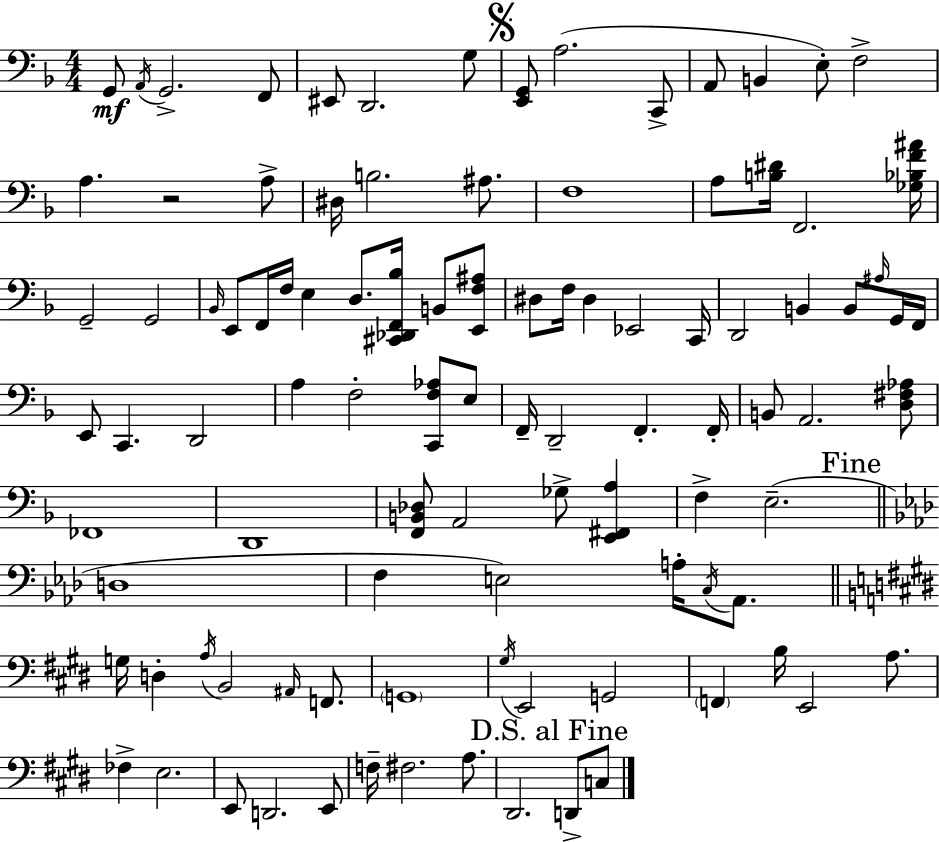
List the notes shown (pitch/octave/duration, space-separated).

G2/e {A2/s} G2/h. F2/e E#2/e D2/h. G3/e [E2,G2]/e A3/h. C2/e A2/e B2/q E3/e F3/h A3/q. R/h A3/e D#3/s B3/h. A#3/e. F3/w A3/e [B3,D#4]/s F2/h. [Gb3,Bb3,F4,A#4]/s G2/h G2/h {Bb2/s} E2/e F2/s F3/s E3/q D3/e. [C#2,Db2,F2,Bb3]/s B2/e [E2,F3,A#3]/e D#3/e F3/s D#3/q Eb2/h C2/s D2/h B2/q B2/e {A#3/s} G2/s F2/s E2/e C2/q. D2/h A3/q F3/h [C2,F3,Ab3]/e E3/e F2/s D2/h F2/q. F2/s B2/e A2/h. [D3,F#3,Ab3]/e Fb2/w D2/w [F2,B2,Db3]/e A2/h Gb3/e [E2,F#2,A3]/q F3/q E3/h. D3/w F3/q E3/h A3/s {C3/s} Ab2/e. G3/s D3/q {A3/s} B2/h {A#2/s} F2/e. G2/w {G#3/s} E2/h G2/h F2/q B3/s E2/h A3/e. Fb3/q E3/h. E2/e D2/h. E2/e F3/s F#3/h. A3/e. D#2/h. D2/e C3/e